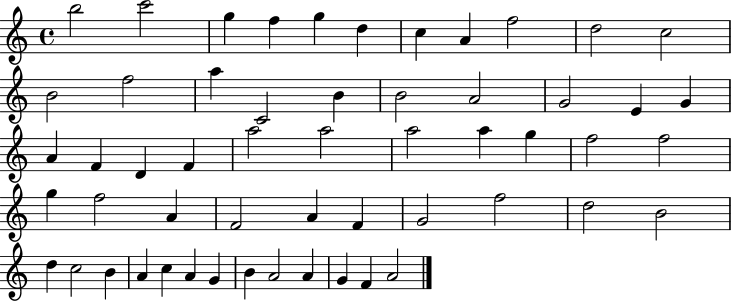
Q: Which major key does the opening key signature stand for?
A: C major